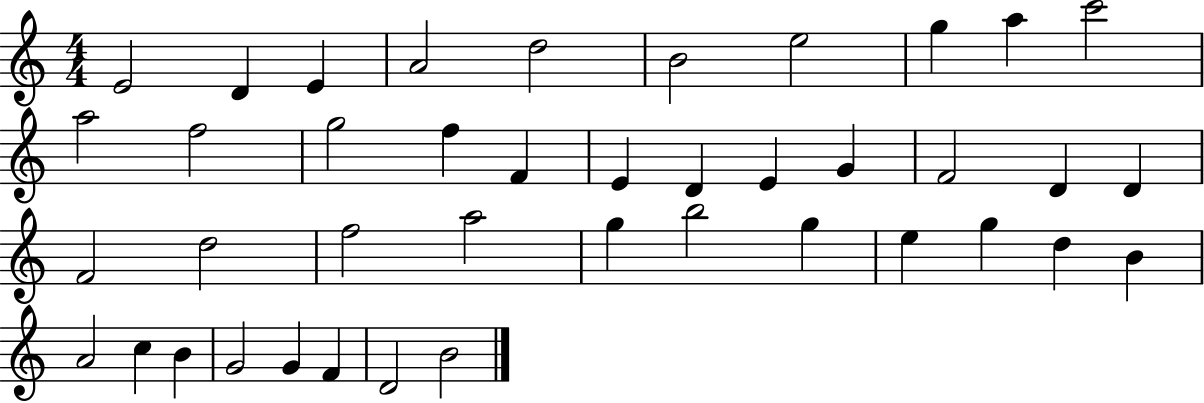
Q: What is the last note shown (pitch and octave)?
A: B4